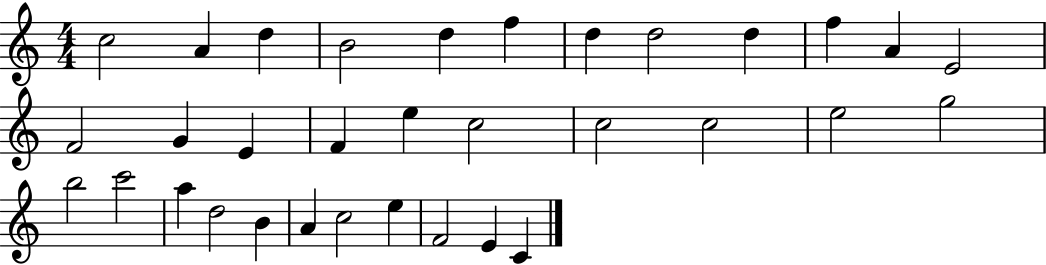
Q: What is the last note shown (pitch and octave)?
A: C4